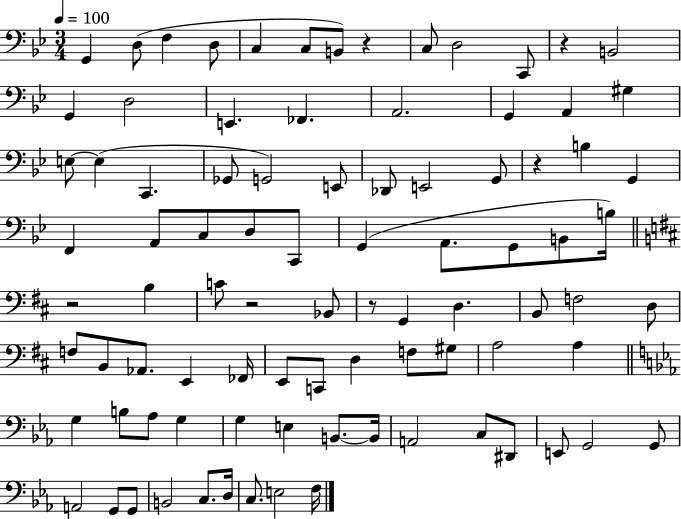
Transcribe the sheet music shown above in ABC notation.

X:1
T:
M:3/4
L:1/8
Q:1/4=100
K:Bb clef=bass
G,,2 (D, F,2 D, | C,2 C, =B,,) z2 | C, D,4 C,, | z2 =B,,4 |
G,,2 D,4 | =E,,3 _F,,3 | A,,6 | G,,2 A,,2 ^G,2 |
=E,- (=E,2 C,,3 | _G,, =G,,4) =E,, | _D,, =E,,4 G,, | z2 =B,2 G,,2 |
F,,2 A,, C, D, C,, | (G,,2 A,,3/2 G,, =B,, =B,/2) ||
K:Bm clef=bass
z4 B,2 | =C z4 _B,, | z G,,2 D,3 | B,, =F,4 D, |
=F, B,, _A,,3/2 E,,2 _F,,/2 | E,, =C,, D,2 =F, ^G, | A,4 A,2 ||
K:Eb clef=bass
G,2 =B, A, G,2 | G,2 =E,2 =B,,3/2- =B,,/2 | =A,,4 C, ^D,, | =E,, G,,4 G,, |
=A,,4 G,, G,, | =B,,4 C,3/2 D,/2 | C,3/2 =E,4 F,/2 |]